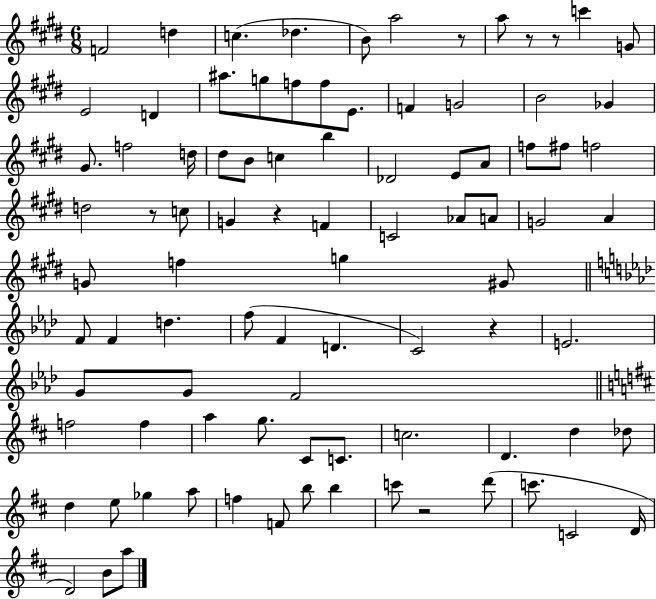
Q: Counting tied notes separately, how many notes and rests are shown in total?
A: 90